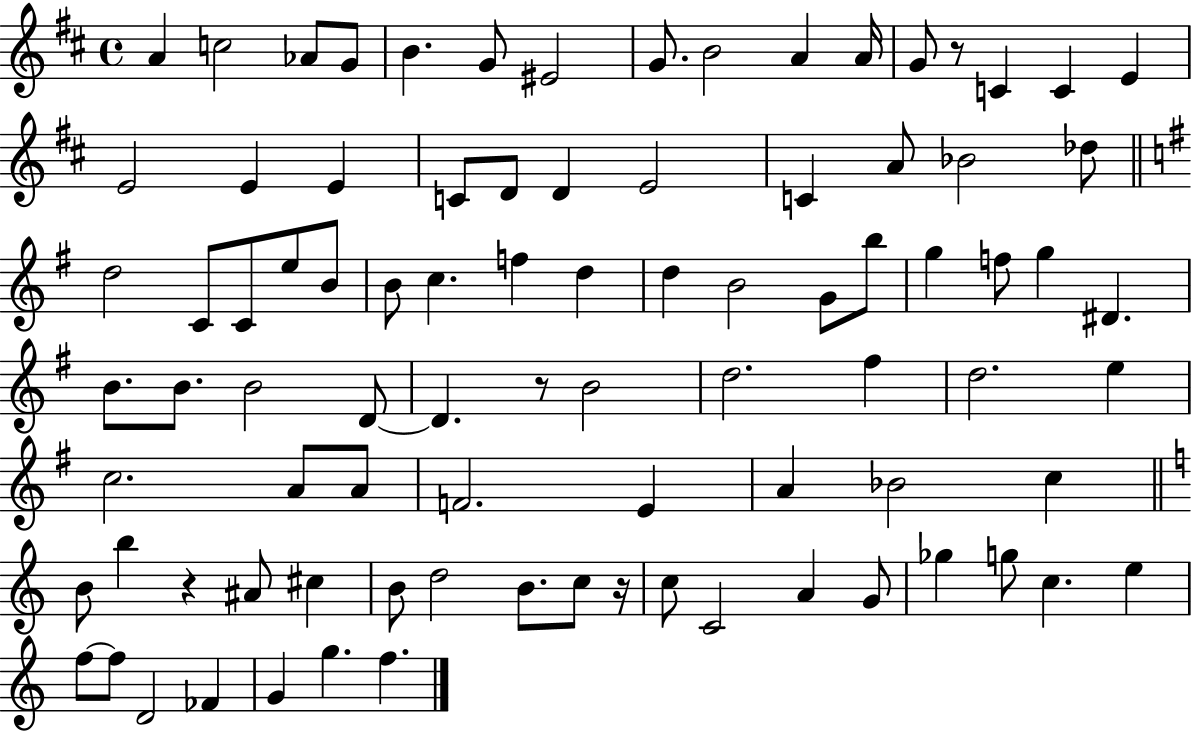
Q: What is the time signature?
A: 4/4